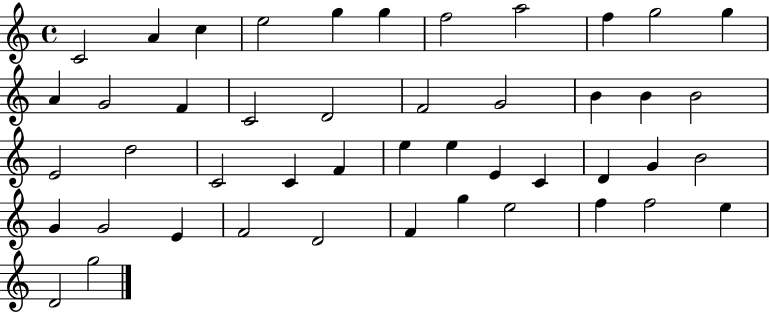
X:1
T:
M:C
L:1/8
K:C
C4 A2 c2 | e4 g2 g2 | f4 a4 | f2 g4 g2 |
A2 G4 F2 | C4 D4 | F4 G4 | B2 B2 B4 |
E4 d4 | C4 C2 F2 | e2 e2 E2 C2 | D2 G2 B4 |
G2 G4 E2 | F4 D4 | F2 g2 e4 | f2 f4 e2 |
D4 g4 |]